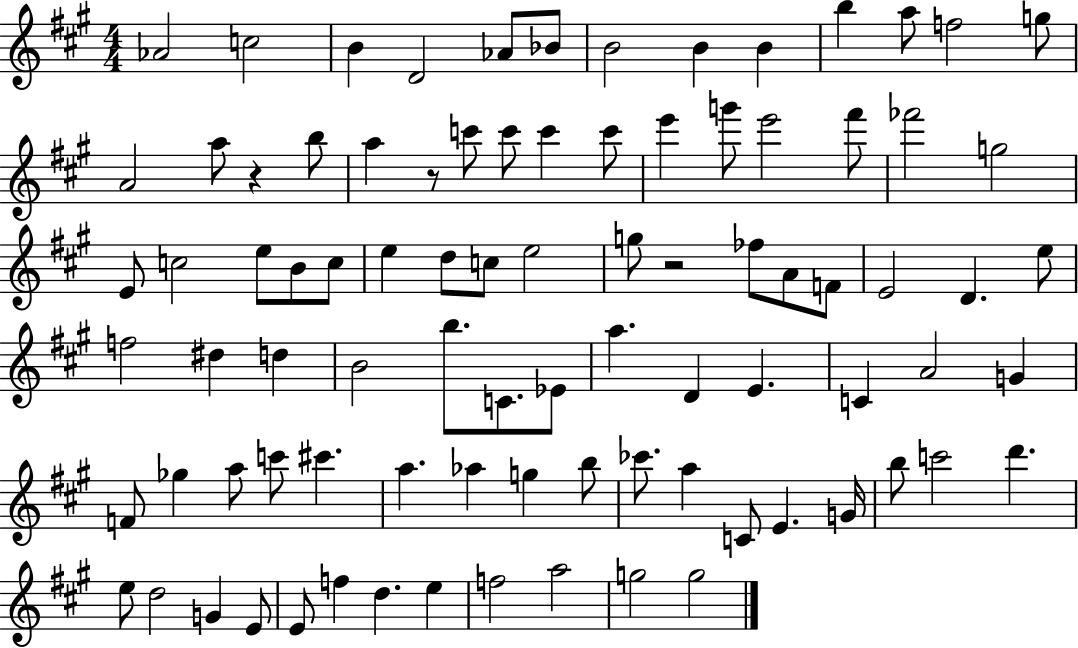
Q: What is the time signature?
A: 4/4